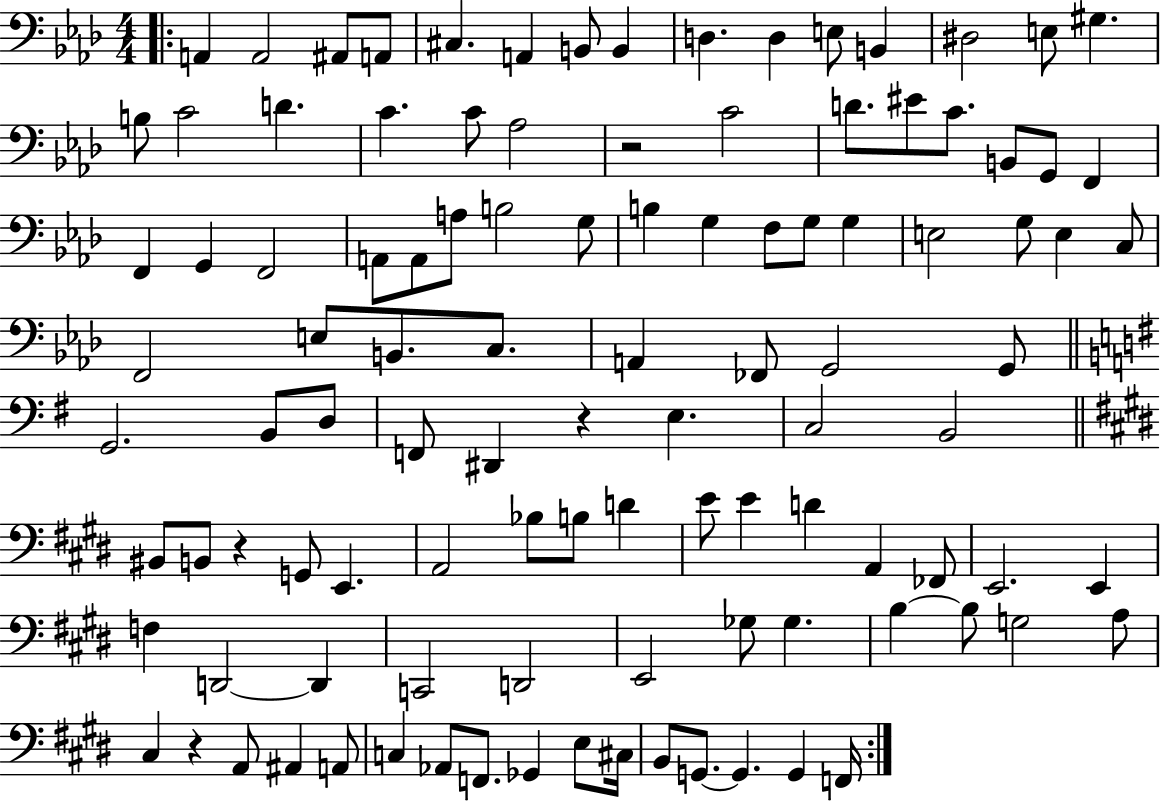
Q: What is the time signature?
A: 4/4